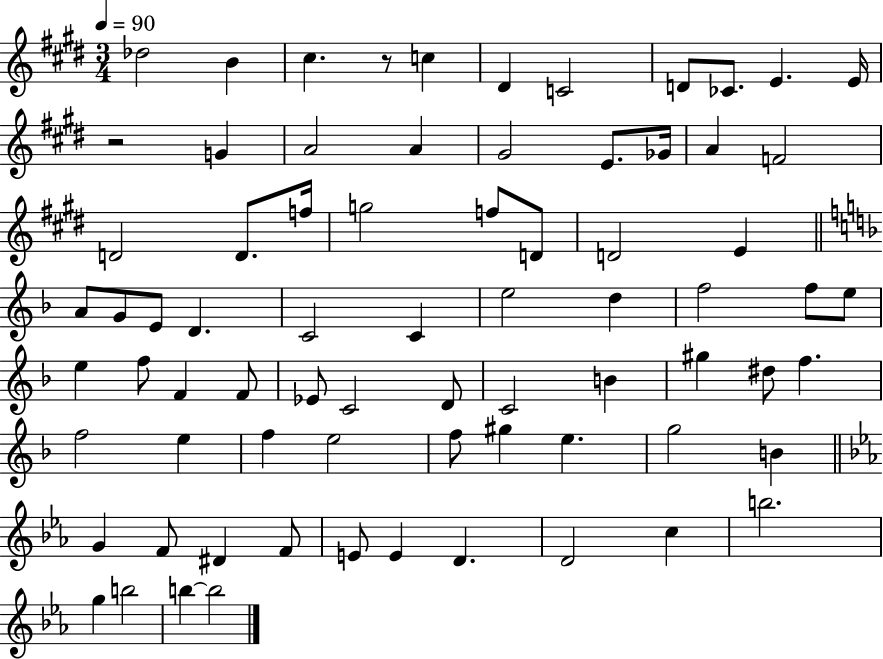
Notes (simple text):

Db5/h B4/q C#5/q. R/e C5/q D#4/q C4/h D4/e Cb4/e. E4/q. E4/s R/h G4/q A4/h A4/q G#4/h E4/e. Gb4/s A4/q F4/h D4/h D4/e. F5/s G5/h F5/e D4/e D4/h E4/q A4/e G4/e E4/e D4/q. C4/h C4/q E5/h D5/q F5/h F5/e E5/e E5/q F5/e F4/q F4/e Eb4/e C4/h D4/e C4/h B4/q G#5/q D#5/e F5/q. F5/h E5/q F5/q E5/h F5/e G#5/q E5/q. G5/h B4/q G4/q F4/e D#4/q F4/e E4/e E4/q D4/q. D4/h C5/q B5/h. G5/q B5/h B5/q B5/h